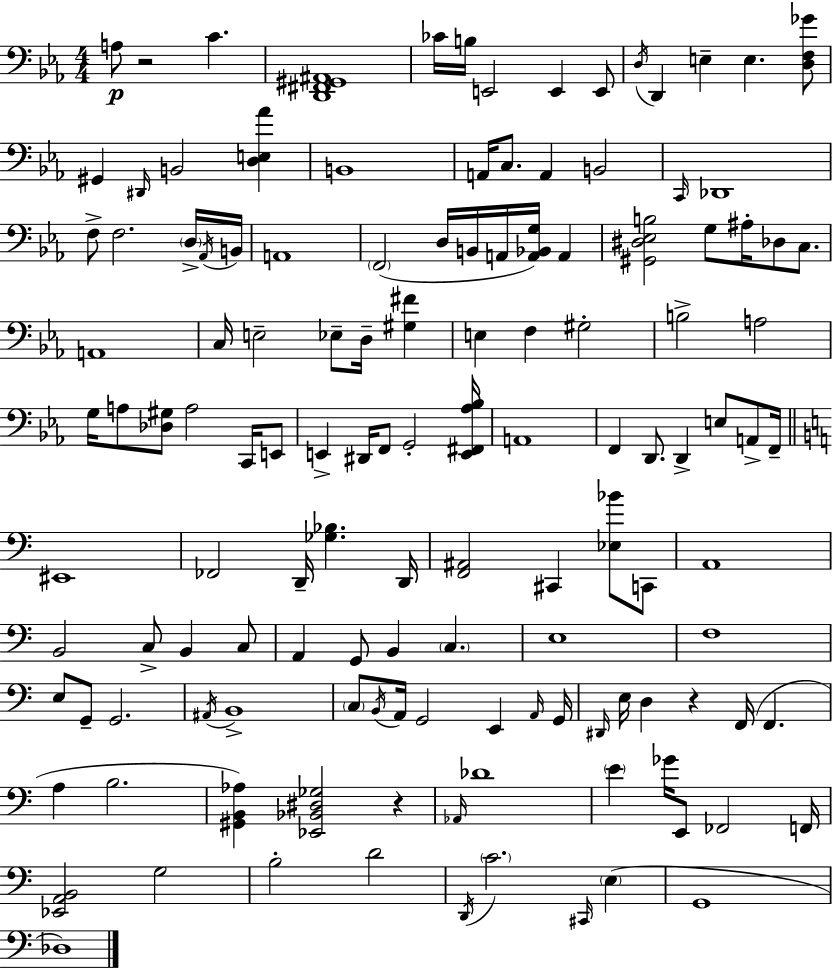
X:1
T:
M:4/4
L:1/8
K:Cm clef=bass
!p!=A, z4 C3 | [D,,^F,,^G,,^A,,]8 | _C/2 =B,/2 =E,,4 =E,,2 =E,, | {/D,/2} D,,2 !tenuto!=E,2 =E,3 [D,F,_G] |
^G,,2 {^D,,/2} =B,,4 [=D,=E,A]2 | =B,,8 | =A,,/2 C,3/2 =A,,2 =B,,4 | {C,,/2} _D,,8 |
!accent!F, F,6 !accent!D,/2 {/A,,/2} =B,,/2 | =A,,8 | (F,,4 D,/2 =B,,/2 =A,,/2 [=A,,_B,,G,]/2) =A,,2 | [^G,,^D,E,=B,]4 =G, .^A,/2 _D, C,3/2 |
=A,,8 | C,/2 !tenuto!=E,4 !tenuto!_E, !tenuto!D,/2 [^G,^F]2 | =E,2 F,2 .^G,4 | !accent!=B,4 =A,4 |
G,/2 =A, [_D,^G,] =A,4 C,,/2 =E,, | !accent!=E,,2 ^D,,/2 F,, .G,,4 [=E,,^F,,A,B,]/2 | =A,,8 | F,,2 D,,3/2 !accent!D,,2 =E, !accent!=A,, !tenuto!F,,/2 ||
K:Am clef=bass
^E,,8 | _F,,4 !tenuto!D,,/2 [_G,_B,]3 D,,/2 | [F,,^A,,]4 ^C,,2 [_E,_B] =C,, | A,,8 |
B,,4 !accent!C, B,,2 C, | A,,2 G,, B,,2 C,3 | E,8 | F,8 |
E, !tenuto!G,, G,,6 | {/^A,,/2} !accent!B,,8 | C, {/B,,/2} A,,/2 G,,4 E,,2 {A,,/2} G,,/2 | {^D,,/2} E,/2 =D,2 z2 (F,,/2 F,,3 |
A,2 B,6 | [^G,,B,,_A,]2) [_E,,_B,,^D,_G,]4 z2 | {_A,,/2} _D8 | E2 _G/2 E,, _F,,4 =F,,/2 |
[_E,,A,,B,,]4 G,4 | .B,4 D4 | {/D,,/2} C6 {^C,,/2} (E,2 | G,,8 |
_D,8) |]